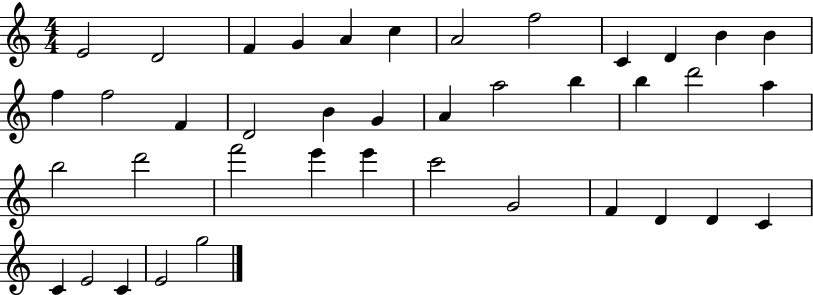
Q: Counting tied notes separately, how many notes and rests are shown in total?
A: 40